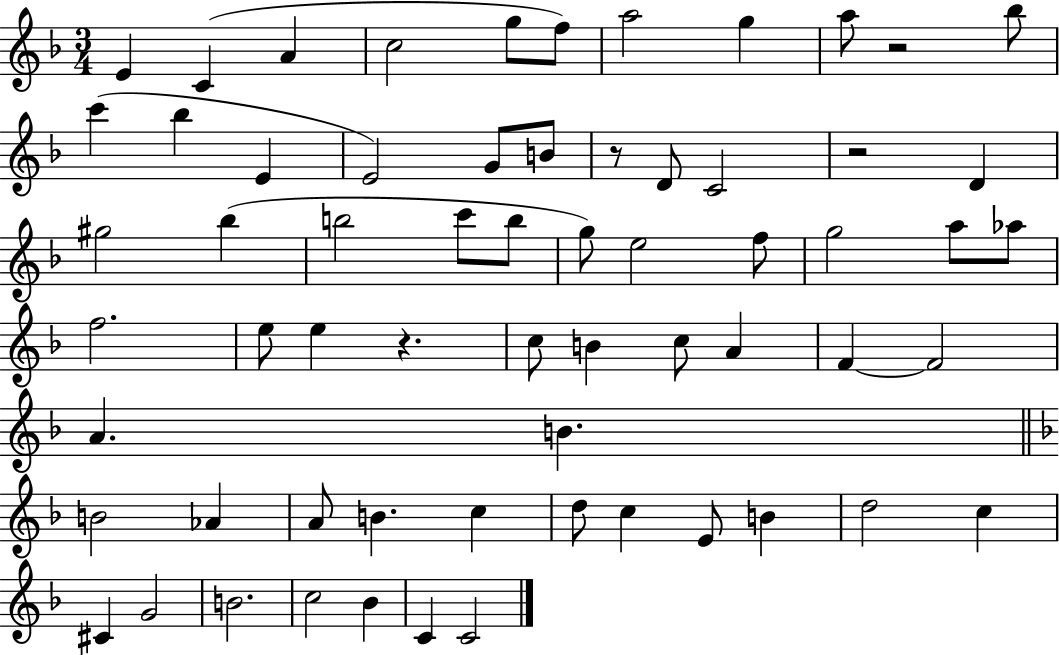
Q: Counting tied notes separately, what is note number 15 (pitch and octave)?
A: G4